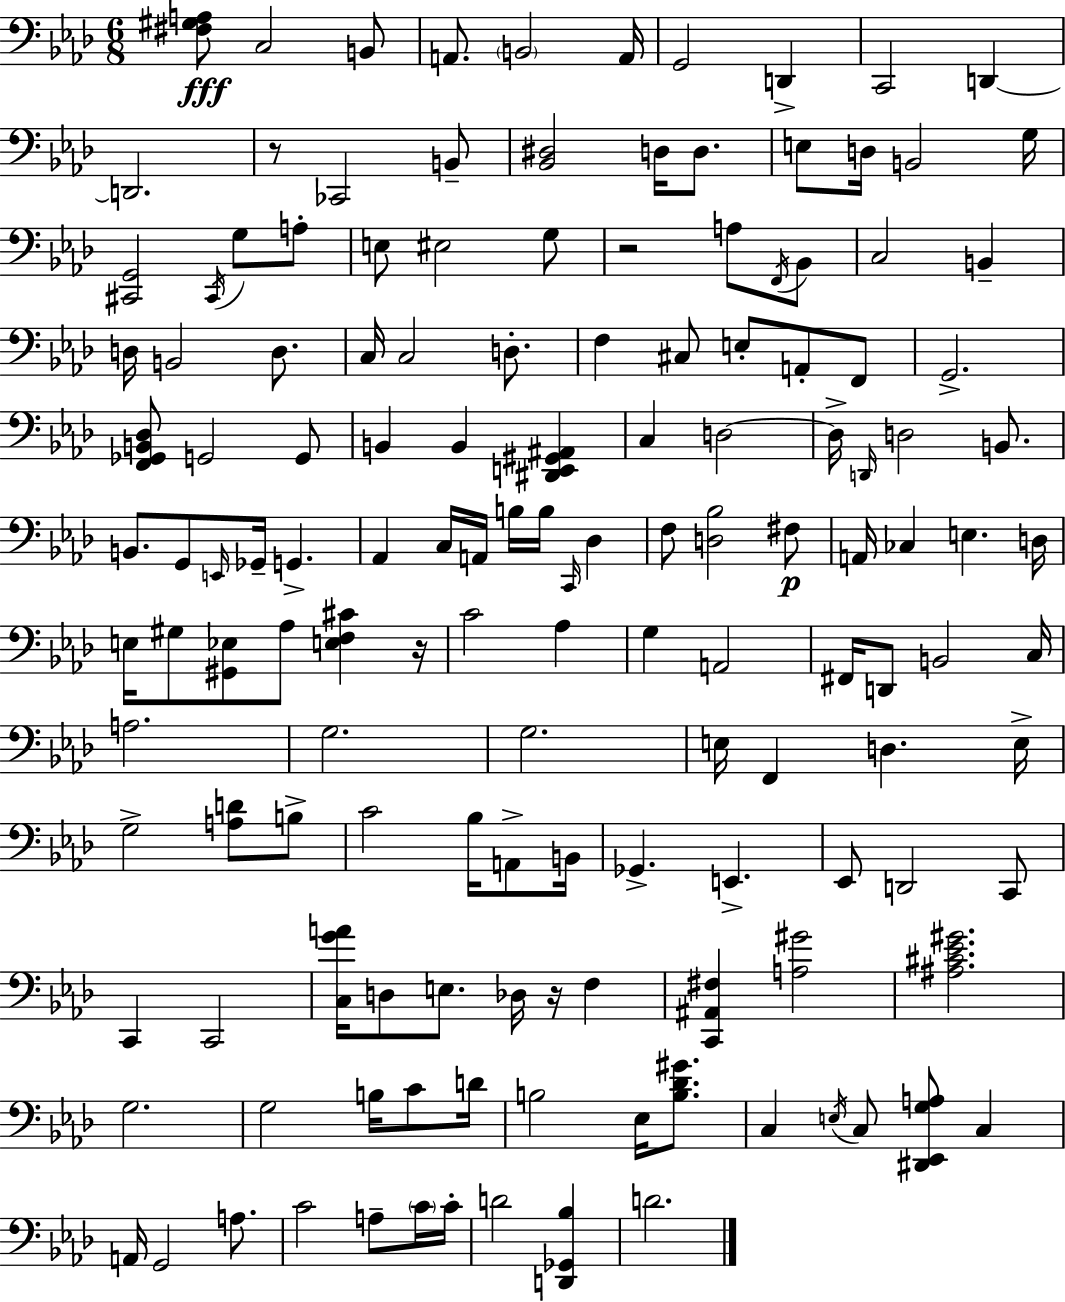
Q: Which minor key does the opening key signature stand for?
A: F minor